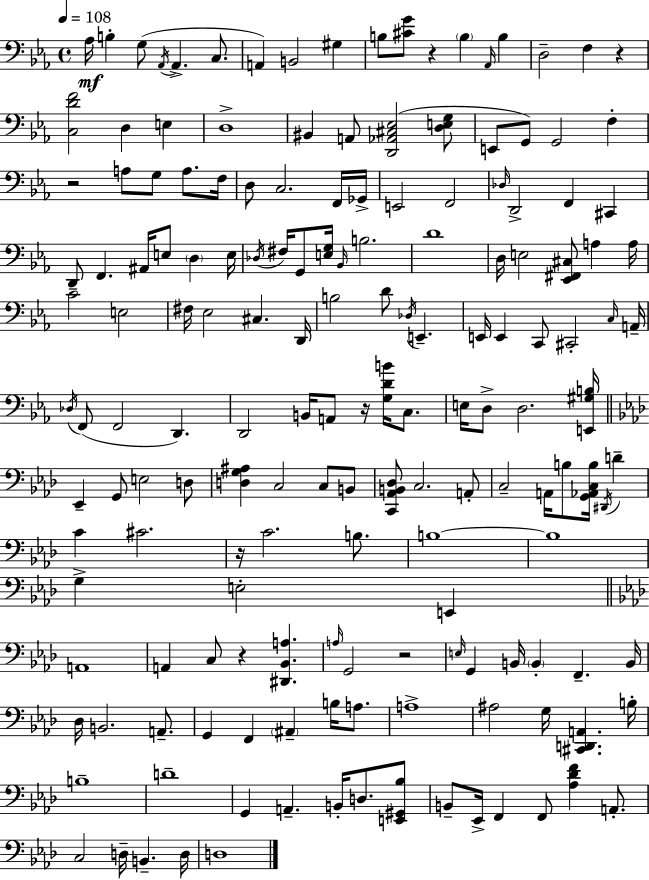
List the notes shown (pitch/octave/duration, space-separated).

Ab3/s B3/q G3/e {Ab2/s} Ab2/q. C3/e. A2/q B2/h G#3/q B3/e [C#4,G4]/e R/q B3/q {Ab2/s} B3/q D3/h F3/q R/q [C3,D4,F4]/h D3/q E3/q D3/w B#2/q A2/e [D2,Ab2,C#3,Eb3]/h [D3,E3,G3]/e E2/e G2/e G2/h F3/q R/h A3/e G3/e A3/e. F3/s D3/e C3/h. F2/s Gb2/s E2/h F2/h {Db3/s} D2/h F2/q C#2/q D2/e F2/q. A#2/s E3/e D3/q E3/s {Db3/s} F#3/s G2/e [E3,G3]/s {Bb2/s} B3/h. D4/w D3/s E3/h [Eb2,F#2,C#3]/e A3/q A3/s C4/h E3/h F#3/s Eb3/h C#3/q. D2/s B3/h D4/e {Db3/s} E2/q. E2/s E2/q C2/e C#2/h {C3/s} A2/s {Db3/s} F2/e F2/h D2/q. D2/h B2/s A2/e R/s [G3,D4,B4]/s C3/e. E3/s D3/e D3/h. [E2,G#3,B3]/s Eb2/q G2/e E3/h D3/e [D3,G3,A#3]/q C3/h C3/e B2/e [C2,Ab2,B2,Db3]/e C3/h. A2/e C3/h A2/s B3/e [G2,Ab2,C3,B3]/s {D#2/s} D4/q C4/q C#4/h. R/s C4/h. B3/e. B3/w B3/w G3/q E3/h E2/q A2/w A2/q C3/e R/q [D#2,Bb2,A3]/q. {A3/s} G2/h R/h {E3/s} G2/q B2/s B2/q F2/q. B2/s Db3/s B2/h. A2/e. G2/q F2/q A#2/q B3/s A3/e. A3/w A#3/h G3/s [C#2,D2,A2]/q. B3/s B3/w D4/w G2/q A2/q. B2/s D3/e. [E2,G#2,Bb3]/e B2/e Eb2/s F2/q F2/e [Ab3,Db4,F4]/q A2/e. C3/h D3/s B2/q. D3/s D3/w